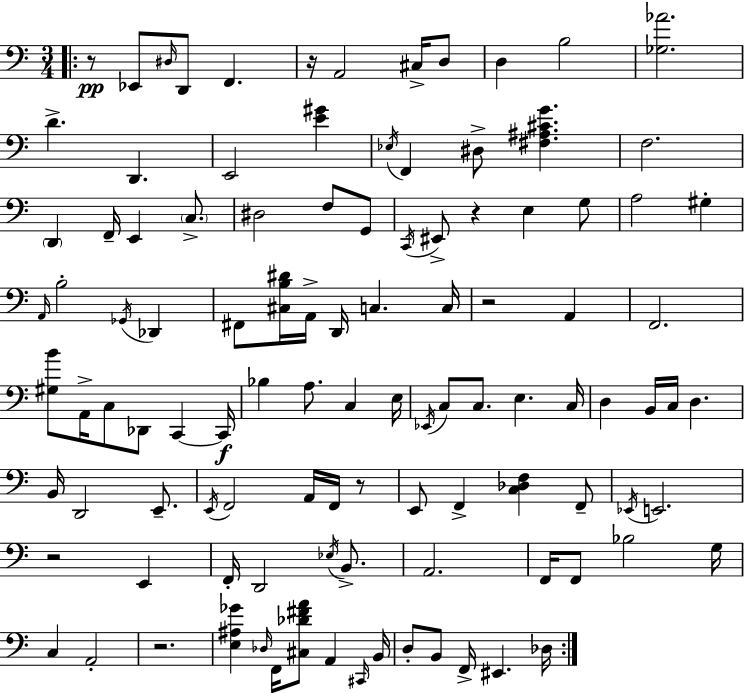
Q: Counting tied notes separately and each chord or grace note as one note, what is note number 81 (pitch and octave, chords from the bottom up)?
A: B2